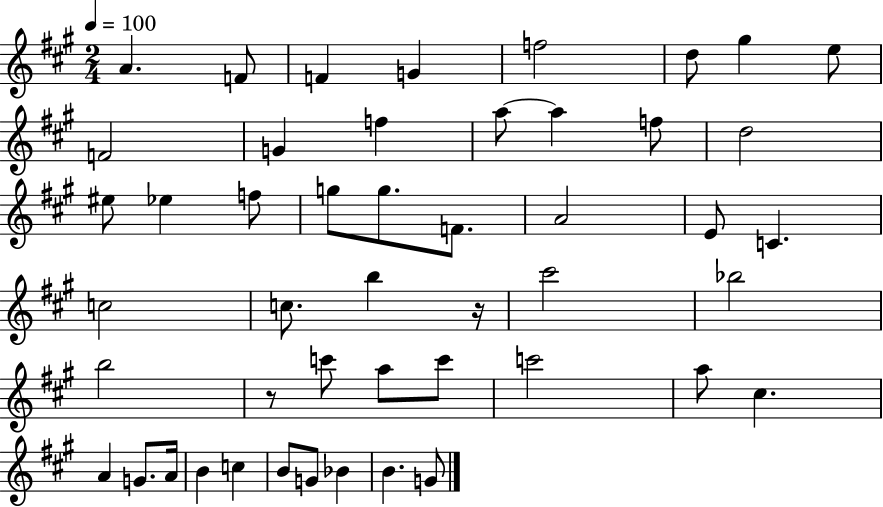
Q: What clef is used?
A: treble